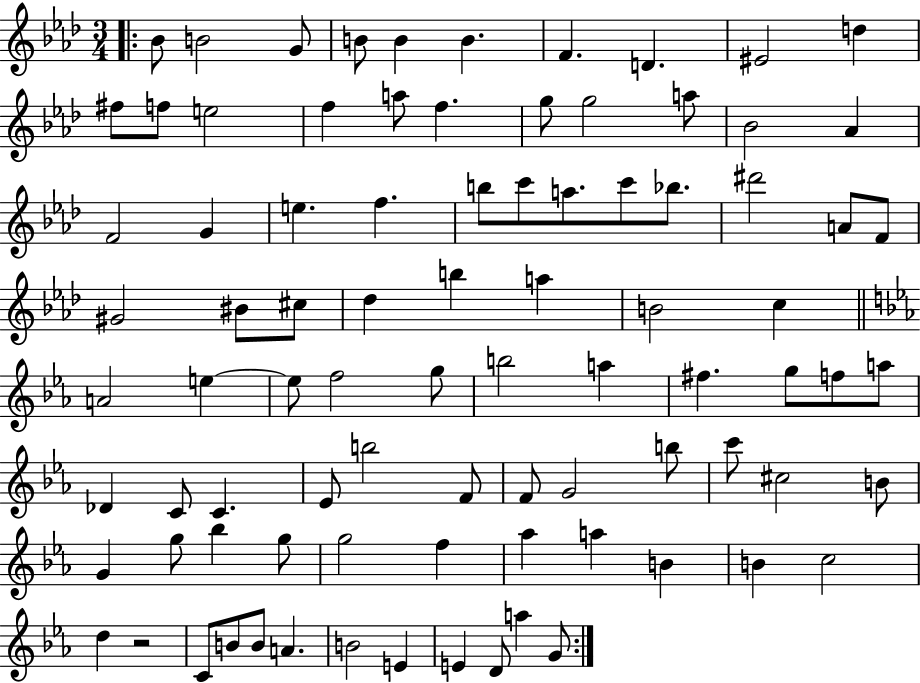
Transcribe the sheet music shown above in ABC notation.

X:1
T:
M:3/4
L:1/8
K:Ab
|: B =B4 G | =B =B2 =B3 | F3 =D3 | ^E4 =d2 |
^f =f =e4 | f2 =a f3 | g g4 =a | B4 A2 |
F4 G2 | =e3 f3 | =b c' =a3/2 c' _b3/2 | ^d'4 =A F |
^G4 ^B ^c | d2 =b2 =a2 | =B4 c2 ||
K:Eb
=A4 =e2- | =e f4 g | =b4 =a2 | ^f3 g =f =a |
_D2 C C3 | E =b4 F | F G4 =b | c' ^c4 =B |
G2 g b2 g | g4 f2 | a2 =a2 =B2 | =B2 c4 |
d2 z4 | C =B =B =A3 | =B4 =E2 | =E2 D =a2 G :|